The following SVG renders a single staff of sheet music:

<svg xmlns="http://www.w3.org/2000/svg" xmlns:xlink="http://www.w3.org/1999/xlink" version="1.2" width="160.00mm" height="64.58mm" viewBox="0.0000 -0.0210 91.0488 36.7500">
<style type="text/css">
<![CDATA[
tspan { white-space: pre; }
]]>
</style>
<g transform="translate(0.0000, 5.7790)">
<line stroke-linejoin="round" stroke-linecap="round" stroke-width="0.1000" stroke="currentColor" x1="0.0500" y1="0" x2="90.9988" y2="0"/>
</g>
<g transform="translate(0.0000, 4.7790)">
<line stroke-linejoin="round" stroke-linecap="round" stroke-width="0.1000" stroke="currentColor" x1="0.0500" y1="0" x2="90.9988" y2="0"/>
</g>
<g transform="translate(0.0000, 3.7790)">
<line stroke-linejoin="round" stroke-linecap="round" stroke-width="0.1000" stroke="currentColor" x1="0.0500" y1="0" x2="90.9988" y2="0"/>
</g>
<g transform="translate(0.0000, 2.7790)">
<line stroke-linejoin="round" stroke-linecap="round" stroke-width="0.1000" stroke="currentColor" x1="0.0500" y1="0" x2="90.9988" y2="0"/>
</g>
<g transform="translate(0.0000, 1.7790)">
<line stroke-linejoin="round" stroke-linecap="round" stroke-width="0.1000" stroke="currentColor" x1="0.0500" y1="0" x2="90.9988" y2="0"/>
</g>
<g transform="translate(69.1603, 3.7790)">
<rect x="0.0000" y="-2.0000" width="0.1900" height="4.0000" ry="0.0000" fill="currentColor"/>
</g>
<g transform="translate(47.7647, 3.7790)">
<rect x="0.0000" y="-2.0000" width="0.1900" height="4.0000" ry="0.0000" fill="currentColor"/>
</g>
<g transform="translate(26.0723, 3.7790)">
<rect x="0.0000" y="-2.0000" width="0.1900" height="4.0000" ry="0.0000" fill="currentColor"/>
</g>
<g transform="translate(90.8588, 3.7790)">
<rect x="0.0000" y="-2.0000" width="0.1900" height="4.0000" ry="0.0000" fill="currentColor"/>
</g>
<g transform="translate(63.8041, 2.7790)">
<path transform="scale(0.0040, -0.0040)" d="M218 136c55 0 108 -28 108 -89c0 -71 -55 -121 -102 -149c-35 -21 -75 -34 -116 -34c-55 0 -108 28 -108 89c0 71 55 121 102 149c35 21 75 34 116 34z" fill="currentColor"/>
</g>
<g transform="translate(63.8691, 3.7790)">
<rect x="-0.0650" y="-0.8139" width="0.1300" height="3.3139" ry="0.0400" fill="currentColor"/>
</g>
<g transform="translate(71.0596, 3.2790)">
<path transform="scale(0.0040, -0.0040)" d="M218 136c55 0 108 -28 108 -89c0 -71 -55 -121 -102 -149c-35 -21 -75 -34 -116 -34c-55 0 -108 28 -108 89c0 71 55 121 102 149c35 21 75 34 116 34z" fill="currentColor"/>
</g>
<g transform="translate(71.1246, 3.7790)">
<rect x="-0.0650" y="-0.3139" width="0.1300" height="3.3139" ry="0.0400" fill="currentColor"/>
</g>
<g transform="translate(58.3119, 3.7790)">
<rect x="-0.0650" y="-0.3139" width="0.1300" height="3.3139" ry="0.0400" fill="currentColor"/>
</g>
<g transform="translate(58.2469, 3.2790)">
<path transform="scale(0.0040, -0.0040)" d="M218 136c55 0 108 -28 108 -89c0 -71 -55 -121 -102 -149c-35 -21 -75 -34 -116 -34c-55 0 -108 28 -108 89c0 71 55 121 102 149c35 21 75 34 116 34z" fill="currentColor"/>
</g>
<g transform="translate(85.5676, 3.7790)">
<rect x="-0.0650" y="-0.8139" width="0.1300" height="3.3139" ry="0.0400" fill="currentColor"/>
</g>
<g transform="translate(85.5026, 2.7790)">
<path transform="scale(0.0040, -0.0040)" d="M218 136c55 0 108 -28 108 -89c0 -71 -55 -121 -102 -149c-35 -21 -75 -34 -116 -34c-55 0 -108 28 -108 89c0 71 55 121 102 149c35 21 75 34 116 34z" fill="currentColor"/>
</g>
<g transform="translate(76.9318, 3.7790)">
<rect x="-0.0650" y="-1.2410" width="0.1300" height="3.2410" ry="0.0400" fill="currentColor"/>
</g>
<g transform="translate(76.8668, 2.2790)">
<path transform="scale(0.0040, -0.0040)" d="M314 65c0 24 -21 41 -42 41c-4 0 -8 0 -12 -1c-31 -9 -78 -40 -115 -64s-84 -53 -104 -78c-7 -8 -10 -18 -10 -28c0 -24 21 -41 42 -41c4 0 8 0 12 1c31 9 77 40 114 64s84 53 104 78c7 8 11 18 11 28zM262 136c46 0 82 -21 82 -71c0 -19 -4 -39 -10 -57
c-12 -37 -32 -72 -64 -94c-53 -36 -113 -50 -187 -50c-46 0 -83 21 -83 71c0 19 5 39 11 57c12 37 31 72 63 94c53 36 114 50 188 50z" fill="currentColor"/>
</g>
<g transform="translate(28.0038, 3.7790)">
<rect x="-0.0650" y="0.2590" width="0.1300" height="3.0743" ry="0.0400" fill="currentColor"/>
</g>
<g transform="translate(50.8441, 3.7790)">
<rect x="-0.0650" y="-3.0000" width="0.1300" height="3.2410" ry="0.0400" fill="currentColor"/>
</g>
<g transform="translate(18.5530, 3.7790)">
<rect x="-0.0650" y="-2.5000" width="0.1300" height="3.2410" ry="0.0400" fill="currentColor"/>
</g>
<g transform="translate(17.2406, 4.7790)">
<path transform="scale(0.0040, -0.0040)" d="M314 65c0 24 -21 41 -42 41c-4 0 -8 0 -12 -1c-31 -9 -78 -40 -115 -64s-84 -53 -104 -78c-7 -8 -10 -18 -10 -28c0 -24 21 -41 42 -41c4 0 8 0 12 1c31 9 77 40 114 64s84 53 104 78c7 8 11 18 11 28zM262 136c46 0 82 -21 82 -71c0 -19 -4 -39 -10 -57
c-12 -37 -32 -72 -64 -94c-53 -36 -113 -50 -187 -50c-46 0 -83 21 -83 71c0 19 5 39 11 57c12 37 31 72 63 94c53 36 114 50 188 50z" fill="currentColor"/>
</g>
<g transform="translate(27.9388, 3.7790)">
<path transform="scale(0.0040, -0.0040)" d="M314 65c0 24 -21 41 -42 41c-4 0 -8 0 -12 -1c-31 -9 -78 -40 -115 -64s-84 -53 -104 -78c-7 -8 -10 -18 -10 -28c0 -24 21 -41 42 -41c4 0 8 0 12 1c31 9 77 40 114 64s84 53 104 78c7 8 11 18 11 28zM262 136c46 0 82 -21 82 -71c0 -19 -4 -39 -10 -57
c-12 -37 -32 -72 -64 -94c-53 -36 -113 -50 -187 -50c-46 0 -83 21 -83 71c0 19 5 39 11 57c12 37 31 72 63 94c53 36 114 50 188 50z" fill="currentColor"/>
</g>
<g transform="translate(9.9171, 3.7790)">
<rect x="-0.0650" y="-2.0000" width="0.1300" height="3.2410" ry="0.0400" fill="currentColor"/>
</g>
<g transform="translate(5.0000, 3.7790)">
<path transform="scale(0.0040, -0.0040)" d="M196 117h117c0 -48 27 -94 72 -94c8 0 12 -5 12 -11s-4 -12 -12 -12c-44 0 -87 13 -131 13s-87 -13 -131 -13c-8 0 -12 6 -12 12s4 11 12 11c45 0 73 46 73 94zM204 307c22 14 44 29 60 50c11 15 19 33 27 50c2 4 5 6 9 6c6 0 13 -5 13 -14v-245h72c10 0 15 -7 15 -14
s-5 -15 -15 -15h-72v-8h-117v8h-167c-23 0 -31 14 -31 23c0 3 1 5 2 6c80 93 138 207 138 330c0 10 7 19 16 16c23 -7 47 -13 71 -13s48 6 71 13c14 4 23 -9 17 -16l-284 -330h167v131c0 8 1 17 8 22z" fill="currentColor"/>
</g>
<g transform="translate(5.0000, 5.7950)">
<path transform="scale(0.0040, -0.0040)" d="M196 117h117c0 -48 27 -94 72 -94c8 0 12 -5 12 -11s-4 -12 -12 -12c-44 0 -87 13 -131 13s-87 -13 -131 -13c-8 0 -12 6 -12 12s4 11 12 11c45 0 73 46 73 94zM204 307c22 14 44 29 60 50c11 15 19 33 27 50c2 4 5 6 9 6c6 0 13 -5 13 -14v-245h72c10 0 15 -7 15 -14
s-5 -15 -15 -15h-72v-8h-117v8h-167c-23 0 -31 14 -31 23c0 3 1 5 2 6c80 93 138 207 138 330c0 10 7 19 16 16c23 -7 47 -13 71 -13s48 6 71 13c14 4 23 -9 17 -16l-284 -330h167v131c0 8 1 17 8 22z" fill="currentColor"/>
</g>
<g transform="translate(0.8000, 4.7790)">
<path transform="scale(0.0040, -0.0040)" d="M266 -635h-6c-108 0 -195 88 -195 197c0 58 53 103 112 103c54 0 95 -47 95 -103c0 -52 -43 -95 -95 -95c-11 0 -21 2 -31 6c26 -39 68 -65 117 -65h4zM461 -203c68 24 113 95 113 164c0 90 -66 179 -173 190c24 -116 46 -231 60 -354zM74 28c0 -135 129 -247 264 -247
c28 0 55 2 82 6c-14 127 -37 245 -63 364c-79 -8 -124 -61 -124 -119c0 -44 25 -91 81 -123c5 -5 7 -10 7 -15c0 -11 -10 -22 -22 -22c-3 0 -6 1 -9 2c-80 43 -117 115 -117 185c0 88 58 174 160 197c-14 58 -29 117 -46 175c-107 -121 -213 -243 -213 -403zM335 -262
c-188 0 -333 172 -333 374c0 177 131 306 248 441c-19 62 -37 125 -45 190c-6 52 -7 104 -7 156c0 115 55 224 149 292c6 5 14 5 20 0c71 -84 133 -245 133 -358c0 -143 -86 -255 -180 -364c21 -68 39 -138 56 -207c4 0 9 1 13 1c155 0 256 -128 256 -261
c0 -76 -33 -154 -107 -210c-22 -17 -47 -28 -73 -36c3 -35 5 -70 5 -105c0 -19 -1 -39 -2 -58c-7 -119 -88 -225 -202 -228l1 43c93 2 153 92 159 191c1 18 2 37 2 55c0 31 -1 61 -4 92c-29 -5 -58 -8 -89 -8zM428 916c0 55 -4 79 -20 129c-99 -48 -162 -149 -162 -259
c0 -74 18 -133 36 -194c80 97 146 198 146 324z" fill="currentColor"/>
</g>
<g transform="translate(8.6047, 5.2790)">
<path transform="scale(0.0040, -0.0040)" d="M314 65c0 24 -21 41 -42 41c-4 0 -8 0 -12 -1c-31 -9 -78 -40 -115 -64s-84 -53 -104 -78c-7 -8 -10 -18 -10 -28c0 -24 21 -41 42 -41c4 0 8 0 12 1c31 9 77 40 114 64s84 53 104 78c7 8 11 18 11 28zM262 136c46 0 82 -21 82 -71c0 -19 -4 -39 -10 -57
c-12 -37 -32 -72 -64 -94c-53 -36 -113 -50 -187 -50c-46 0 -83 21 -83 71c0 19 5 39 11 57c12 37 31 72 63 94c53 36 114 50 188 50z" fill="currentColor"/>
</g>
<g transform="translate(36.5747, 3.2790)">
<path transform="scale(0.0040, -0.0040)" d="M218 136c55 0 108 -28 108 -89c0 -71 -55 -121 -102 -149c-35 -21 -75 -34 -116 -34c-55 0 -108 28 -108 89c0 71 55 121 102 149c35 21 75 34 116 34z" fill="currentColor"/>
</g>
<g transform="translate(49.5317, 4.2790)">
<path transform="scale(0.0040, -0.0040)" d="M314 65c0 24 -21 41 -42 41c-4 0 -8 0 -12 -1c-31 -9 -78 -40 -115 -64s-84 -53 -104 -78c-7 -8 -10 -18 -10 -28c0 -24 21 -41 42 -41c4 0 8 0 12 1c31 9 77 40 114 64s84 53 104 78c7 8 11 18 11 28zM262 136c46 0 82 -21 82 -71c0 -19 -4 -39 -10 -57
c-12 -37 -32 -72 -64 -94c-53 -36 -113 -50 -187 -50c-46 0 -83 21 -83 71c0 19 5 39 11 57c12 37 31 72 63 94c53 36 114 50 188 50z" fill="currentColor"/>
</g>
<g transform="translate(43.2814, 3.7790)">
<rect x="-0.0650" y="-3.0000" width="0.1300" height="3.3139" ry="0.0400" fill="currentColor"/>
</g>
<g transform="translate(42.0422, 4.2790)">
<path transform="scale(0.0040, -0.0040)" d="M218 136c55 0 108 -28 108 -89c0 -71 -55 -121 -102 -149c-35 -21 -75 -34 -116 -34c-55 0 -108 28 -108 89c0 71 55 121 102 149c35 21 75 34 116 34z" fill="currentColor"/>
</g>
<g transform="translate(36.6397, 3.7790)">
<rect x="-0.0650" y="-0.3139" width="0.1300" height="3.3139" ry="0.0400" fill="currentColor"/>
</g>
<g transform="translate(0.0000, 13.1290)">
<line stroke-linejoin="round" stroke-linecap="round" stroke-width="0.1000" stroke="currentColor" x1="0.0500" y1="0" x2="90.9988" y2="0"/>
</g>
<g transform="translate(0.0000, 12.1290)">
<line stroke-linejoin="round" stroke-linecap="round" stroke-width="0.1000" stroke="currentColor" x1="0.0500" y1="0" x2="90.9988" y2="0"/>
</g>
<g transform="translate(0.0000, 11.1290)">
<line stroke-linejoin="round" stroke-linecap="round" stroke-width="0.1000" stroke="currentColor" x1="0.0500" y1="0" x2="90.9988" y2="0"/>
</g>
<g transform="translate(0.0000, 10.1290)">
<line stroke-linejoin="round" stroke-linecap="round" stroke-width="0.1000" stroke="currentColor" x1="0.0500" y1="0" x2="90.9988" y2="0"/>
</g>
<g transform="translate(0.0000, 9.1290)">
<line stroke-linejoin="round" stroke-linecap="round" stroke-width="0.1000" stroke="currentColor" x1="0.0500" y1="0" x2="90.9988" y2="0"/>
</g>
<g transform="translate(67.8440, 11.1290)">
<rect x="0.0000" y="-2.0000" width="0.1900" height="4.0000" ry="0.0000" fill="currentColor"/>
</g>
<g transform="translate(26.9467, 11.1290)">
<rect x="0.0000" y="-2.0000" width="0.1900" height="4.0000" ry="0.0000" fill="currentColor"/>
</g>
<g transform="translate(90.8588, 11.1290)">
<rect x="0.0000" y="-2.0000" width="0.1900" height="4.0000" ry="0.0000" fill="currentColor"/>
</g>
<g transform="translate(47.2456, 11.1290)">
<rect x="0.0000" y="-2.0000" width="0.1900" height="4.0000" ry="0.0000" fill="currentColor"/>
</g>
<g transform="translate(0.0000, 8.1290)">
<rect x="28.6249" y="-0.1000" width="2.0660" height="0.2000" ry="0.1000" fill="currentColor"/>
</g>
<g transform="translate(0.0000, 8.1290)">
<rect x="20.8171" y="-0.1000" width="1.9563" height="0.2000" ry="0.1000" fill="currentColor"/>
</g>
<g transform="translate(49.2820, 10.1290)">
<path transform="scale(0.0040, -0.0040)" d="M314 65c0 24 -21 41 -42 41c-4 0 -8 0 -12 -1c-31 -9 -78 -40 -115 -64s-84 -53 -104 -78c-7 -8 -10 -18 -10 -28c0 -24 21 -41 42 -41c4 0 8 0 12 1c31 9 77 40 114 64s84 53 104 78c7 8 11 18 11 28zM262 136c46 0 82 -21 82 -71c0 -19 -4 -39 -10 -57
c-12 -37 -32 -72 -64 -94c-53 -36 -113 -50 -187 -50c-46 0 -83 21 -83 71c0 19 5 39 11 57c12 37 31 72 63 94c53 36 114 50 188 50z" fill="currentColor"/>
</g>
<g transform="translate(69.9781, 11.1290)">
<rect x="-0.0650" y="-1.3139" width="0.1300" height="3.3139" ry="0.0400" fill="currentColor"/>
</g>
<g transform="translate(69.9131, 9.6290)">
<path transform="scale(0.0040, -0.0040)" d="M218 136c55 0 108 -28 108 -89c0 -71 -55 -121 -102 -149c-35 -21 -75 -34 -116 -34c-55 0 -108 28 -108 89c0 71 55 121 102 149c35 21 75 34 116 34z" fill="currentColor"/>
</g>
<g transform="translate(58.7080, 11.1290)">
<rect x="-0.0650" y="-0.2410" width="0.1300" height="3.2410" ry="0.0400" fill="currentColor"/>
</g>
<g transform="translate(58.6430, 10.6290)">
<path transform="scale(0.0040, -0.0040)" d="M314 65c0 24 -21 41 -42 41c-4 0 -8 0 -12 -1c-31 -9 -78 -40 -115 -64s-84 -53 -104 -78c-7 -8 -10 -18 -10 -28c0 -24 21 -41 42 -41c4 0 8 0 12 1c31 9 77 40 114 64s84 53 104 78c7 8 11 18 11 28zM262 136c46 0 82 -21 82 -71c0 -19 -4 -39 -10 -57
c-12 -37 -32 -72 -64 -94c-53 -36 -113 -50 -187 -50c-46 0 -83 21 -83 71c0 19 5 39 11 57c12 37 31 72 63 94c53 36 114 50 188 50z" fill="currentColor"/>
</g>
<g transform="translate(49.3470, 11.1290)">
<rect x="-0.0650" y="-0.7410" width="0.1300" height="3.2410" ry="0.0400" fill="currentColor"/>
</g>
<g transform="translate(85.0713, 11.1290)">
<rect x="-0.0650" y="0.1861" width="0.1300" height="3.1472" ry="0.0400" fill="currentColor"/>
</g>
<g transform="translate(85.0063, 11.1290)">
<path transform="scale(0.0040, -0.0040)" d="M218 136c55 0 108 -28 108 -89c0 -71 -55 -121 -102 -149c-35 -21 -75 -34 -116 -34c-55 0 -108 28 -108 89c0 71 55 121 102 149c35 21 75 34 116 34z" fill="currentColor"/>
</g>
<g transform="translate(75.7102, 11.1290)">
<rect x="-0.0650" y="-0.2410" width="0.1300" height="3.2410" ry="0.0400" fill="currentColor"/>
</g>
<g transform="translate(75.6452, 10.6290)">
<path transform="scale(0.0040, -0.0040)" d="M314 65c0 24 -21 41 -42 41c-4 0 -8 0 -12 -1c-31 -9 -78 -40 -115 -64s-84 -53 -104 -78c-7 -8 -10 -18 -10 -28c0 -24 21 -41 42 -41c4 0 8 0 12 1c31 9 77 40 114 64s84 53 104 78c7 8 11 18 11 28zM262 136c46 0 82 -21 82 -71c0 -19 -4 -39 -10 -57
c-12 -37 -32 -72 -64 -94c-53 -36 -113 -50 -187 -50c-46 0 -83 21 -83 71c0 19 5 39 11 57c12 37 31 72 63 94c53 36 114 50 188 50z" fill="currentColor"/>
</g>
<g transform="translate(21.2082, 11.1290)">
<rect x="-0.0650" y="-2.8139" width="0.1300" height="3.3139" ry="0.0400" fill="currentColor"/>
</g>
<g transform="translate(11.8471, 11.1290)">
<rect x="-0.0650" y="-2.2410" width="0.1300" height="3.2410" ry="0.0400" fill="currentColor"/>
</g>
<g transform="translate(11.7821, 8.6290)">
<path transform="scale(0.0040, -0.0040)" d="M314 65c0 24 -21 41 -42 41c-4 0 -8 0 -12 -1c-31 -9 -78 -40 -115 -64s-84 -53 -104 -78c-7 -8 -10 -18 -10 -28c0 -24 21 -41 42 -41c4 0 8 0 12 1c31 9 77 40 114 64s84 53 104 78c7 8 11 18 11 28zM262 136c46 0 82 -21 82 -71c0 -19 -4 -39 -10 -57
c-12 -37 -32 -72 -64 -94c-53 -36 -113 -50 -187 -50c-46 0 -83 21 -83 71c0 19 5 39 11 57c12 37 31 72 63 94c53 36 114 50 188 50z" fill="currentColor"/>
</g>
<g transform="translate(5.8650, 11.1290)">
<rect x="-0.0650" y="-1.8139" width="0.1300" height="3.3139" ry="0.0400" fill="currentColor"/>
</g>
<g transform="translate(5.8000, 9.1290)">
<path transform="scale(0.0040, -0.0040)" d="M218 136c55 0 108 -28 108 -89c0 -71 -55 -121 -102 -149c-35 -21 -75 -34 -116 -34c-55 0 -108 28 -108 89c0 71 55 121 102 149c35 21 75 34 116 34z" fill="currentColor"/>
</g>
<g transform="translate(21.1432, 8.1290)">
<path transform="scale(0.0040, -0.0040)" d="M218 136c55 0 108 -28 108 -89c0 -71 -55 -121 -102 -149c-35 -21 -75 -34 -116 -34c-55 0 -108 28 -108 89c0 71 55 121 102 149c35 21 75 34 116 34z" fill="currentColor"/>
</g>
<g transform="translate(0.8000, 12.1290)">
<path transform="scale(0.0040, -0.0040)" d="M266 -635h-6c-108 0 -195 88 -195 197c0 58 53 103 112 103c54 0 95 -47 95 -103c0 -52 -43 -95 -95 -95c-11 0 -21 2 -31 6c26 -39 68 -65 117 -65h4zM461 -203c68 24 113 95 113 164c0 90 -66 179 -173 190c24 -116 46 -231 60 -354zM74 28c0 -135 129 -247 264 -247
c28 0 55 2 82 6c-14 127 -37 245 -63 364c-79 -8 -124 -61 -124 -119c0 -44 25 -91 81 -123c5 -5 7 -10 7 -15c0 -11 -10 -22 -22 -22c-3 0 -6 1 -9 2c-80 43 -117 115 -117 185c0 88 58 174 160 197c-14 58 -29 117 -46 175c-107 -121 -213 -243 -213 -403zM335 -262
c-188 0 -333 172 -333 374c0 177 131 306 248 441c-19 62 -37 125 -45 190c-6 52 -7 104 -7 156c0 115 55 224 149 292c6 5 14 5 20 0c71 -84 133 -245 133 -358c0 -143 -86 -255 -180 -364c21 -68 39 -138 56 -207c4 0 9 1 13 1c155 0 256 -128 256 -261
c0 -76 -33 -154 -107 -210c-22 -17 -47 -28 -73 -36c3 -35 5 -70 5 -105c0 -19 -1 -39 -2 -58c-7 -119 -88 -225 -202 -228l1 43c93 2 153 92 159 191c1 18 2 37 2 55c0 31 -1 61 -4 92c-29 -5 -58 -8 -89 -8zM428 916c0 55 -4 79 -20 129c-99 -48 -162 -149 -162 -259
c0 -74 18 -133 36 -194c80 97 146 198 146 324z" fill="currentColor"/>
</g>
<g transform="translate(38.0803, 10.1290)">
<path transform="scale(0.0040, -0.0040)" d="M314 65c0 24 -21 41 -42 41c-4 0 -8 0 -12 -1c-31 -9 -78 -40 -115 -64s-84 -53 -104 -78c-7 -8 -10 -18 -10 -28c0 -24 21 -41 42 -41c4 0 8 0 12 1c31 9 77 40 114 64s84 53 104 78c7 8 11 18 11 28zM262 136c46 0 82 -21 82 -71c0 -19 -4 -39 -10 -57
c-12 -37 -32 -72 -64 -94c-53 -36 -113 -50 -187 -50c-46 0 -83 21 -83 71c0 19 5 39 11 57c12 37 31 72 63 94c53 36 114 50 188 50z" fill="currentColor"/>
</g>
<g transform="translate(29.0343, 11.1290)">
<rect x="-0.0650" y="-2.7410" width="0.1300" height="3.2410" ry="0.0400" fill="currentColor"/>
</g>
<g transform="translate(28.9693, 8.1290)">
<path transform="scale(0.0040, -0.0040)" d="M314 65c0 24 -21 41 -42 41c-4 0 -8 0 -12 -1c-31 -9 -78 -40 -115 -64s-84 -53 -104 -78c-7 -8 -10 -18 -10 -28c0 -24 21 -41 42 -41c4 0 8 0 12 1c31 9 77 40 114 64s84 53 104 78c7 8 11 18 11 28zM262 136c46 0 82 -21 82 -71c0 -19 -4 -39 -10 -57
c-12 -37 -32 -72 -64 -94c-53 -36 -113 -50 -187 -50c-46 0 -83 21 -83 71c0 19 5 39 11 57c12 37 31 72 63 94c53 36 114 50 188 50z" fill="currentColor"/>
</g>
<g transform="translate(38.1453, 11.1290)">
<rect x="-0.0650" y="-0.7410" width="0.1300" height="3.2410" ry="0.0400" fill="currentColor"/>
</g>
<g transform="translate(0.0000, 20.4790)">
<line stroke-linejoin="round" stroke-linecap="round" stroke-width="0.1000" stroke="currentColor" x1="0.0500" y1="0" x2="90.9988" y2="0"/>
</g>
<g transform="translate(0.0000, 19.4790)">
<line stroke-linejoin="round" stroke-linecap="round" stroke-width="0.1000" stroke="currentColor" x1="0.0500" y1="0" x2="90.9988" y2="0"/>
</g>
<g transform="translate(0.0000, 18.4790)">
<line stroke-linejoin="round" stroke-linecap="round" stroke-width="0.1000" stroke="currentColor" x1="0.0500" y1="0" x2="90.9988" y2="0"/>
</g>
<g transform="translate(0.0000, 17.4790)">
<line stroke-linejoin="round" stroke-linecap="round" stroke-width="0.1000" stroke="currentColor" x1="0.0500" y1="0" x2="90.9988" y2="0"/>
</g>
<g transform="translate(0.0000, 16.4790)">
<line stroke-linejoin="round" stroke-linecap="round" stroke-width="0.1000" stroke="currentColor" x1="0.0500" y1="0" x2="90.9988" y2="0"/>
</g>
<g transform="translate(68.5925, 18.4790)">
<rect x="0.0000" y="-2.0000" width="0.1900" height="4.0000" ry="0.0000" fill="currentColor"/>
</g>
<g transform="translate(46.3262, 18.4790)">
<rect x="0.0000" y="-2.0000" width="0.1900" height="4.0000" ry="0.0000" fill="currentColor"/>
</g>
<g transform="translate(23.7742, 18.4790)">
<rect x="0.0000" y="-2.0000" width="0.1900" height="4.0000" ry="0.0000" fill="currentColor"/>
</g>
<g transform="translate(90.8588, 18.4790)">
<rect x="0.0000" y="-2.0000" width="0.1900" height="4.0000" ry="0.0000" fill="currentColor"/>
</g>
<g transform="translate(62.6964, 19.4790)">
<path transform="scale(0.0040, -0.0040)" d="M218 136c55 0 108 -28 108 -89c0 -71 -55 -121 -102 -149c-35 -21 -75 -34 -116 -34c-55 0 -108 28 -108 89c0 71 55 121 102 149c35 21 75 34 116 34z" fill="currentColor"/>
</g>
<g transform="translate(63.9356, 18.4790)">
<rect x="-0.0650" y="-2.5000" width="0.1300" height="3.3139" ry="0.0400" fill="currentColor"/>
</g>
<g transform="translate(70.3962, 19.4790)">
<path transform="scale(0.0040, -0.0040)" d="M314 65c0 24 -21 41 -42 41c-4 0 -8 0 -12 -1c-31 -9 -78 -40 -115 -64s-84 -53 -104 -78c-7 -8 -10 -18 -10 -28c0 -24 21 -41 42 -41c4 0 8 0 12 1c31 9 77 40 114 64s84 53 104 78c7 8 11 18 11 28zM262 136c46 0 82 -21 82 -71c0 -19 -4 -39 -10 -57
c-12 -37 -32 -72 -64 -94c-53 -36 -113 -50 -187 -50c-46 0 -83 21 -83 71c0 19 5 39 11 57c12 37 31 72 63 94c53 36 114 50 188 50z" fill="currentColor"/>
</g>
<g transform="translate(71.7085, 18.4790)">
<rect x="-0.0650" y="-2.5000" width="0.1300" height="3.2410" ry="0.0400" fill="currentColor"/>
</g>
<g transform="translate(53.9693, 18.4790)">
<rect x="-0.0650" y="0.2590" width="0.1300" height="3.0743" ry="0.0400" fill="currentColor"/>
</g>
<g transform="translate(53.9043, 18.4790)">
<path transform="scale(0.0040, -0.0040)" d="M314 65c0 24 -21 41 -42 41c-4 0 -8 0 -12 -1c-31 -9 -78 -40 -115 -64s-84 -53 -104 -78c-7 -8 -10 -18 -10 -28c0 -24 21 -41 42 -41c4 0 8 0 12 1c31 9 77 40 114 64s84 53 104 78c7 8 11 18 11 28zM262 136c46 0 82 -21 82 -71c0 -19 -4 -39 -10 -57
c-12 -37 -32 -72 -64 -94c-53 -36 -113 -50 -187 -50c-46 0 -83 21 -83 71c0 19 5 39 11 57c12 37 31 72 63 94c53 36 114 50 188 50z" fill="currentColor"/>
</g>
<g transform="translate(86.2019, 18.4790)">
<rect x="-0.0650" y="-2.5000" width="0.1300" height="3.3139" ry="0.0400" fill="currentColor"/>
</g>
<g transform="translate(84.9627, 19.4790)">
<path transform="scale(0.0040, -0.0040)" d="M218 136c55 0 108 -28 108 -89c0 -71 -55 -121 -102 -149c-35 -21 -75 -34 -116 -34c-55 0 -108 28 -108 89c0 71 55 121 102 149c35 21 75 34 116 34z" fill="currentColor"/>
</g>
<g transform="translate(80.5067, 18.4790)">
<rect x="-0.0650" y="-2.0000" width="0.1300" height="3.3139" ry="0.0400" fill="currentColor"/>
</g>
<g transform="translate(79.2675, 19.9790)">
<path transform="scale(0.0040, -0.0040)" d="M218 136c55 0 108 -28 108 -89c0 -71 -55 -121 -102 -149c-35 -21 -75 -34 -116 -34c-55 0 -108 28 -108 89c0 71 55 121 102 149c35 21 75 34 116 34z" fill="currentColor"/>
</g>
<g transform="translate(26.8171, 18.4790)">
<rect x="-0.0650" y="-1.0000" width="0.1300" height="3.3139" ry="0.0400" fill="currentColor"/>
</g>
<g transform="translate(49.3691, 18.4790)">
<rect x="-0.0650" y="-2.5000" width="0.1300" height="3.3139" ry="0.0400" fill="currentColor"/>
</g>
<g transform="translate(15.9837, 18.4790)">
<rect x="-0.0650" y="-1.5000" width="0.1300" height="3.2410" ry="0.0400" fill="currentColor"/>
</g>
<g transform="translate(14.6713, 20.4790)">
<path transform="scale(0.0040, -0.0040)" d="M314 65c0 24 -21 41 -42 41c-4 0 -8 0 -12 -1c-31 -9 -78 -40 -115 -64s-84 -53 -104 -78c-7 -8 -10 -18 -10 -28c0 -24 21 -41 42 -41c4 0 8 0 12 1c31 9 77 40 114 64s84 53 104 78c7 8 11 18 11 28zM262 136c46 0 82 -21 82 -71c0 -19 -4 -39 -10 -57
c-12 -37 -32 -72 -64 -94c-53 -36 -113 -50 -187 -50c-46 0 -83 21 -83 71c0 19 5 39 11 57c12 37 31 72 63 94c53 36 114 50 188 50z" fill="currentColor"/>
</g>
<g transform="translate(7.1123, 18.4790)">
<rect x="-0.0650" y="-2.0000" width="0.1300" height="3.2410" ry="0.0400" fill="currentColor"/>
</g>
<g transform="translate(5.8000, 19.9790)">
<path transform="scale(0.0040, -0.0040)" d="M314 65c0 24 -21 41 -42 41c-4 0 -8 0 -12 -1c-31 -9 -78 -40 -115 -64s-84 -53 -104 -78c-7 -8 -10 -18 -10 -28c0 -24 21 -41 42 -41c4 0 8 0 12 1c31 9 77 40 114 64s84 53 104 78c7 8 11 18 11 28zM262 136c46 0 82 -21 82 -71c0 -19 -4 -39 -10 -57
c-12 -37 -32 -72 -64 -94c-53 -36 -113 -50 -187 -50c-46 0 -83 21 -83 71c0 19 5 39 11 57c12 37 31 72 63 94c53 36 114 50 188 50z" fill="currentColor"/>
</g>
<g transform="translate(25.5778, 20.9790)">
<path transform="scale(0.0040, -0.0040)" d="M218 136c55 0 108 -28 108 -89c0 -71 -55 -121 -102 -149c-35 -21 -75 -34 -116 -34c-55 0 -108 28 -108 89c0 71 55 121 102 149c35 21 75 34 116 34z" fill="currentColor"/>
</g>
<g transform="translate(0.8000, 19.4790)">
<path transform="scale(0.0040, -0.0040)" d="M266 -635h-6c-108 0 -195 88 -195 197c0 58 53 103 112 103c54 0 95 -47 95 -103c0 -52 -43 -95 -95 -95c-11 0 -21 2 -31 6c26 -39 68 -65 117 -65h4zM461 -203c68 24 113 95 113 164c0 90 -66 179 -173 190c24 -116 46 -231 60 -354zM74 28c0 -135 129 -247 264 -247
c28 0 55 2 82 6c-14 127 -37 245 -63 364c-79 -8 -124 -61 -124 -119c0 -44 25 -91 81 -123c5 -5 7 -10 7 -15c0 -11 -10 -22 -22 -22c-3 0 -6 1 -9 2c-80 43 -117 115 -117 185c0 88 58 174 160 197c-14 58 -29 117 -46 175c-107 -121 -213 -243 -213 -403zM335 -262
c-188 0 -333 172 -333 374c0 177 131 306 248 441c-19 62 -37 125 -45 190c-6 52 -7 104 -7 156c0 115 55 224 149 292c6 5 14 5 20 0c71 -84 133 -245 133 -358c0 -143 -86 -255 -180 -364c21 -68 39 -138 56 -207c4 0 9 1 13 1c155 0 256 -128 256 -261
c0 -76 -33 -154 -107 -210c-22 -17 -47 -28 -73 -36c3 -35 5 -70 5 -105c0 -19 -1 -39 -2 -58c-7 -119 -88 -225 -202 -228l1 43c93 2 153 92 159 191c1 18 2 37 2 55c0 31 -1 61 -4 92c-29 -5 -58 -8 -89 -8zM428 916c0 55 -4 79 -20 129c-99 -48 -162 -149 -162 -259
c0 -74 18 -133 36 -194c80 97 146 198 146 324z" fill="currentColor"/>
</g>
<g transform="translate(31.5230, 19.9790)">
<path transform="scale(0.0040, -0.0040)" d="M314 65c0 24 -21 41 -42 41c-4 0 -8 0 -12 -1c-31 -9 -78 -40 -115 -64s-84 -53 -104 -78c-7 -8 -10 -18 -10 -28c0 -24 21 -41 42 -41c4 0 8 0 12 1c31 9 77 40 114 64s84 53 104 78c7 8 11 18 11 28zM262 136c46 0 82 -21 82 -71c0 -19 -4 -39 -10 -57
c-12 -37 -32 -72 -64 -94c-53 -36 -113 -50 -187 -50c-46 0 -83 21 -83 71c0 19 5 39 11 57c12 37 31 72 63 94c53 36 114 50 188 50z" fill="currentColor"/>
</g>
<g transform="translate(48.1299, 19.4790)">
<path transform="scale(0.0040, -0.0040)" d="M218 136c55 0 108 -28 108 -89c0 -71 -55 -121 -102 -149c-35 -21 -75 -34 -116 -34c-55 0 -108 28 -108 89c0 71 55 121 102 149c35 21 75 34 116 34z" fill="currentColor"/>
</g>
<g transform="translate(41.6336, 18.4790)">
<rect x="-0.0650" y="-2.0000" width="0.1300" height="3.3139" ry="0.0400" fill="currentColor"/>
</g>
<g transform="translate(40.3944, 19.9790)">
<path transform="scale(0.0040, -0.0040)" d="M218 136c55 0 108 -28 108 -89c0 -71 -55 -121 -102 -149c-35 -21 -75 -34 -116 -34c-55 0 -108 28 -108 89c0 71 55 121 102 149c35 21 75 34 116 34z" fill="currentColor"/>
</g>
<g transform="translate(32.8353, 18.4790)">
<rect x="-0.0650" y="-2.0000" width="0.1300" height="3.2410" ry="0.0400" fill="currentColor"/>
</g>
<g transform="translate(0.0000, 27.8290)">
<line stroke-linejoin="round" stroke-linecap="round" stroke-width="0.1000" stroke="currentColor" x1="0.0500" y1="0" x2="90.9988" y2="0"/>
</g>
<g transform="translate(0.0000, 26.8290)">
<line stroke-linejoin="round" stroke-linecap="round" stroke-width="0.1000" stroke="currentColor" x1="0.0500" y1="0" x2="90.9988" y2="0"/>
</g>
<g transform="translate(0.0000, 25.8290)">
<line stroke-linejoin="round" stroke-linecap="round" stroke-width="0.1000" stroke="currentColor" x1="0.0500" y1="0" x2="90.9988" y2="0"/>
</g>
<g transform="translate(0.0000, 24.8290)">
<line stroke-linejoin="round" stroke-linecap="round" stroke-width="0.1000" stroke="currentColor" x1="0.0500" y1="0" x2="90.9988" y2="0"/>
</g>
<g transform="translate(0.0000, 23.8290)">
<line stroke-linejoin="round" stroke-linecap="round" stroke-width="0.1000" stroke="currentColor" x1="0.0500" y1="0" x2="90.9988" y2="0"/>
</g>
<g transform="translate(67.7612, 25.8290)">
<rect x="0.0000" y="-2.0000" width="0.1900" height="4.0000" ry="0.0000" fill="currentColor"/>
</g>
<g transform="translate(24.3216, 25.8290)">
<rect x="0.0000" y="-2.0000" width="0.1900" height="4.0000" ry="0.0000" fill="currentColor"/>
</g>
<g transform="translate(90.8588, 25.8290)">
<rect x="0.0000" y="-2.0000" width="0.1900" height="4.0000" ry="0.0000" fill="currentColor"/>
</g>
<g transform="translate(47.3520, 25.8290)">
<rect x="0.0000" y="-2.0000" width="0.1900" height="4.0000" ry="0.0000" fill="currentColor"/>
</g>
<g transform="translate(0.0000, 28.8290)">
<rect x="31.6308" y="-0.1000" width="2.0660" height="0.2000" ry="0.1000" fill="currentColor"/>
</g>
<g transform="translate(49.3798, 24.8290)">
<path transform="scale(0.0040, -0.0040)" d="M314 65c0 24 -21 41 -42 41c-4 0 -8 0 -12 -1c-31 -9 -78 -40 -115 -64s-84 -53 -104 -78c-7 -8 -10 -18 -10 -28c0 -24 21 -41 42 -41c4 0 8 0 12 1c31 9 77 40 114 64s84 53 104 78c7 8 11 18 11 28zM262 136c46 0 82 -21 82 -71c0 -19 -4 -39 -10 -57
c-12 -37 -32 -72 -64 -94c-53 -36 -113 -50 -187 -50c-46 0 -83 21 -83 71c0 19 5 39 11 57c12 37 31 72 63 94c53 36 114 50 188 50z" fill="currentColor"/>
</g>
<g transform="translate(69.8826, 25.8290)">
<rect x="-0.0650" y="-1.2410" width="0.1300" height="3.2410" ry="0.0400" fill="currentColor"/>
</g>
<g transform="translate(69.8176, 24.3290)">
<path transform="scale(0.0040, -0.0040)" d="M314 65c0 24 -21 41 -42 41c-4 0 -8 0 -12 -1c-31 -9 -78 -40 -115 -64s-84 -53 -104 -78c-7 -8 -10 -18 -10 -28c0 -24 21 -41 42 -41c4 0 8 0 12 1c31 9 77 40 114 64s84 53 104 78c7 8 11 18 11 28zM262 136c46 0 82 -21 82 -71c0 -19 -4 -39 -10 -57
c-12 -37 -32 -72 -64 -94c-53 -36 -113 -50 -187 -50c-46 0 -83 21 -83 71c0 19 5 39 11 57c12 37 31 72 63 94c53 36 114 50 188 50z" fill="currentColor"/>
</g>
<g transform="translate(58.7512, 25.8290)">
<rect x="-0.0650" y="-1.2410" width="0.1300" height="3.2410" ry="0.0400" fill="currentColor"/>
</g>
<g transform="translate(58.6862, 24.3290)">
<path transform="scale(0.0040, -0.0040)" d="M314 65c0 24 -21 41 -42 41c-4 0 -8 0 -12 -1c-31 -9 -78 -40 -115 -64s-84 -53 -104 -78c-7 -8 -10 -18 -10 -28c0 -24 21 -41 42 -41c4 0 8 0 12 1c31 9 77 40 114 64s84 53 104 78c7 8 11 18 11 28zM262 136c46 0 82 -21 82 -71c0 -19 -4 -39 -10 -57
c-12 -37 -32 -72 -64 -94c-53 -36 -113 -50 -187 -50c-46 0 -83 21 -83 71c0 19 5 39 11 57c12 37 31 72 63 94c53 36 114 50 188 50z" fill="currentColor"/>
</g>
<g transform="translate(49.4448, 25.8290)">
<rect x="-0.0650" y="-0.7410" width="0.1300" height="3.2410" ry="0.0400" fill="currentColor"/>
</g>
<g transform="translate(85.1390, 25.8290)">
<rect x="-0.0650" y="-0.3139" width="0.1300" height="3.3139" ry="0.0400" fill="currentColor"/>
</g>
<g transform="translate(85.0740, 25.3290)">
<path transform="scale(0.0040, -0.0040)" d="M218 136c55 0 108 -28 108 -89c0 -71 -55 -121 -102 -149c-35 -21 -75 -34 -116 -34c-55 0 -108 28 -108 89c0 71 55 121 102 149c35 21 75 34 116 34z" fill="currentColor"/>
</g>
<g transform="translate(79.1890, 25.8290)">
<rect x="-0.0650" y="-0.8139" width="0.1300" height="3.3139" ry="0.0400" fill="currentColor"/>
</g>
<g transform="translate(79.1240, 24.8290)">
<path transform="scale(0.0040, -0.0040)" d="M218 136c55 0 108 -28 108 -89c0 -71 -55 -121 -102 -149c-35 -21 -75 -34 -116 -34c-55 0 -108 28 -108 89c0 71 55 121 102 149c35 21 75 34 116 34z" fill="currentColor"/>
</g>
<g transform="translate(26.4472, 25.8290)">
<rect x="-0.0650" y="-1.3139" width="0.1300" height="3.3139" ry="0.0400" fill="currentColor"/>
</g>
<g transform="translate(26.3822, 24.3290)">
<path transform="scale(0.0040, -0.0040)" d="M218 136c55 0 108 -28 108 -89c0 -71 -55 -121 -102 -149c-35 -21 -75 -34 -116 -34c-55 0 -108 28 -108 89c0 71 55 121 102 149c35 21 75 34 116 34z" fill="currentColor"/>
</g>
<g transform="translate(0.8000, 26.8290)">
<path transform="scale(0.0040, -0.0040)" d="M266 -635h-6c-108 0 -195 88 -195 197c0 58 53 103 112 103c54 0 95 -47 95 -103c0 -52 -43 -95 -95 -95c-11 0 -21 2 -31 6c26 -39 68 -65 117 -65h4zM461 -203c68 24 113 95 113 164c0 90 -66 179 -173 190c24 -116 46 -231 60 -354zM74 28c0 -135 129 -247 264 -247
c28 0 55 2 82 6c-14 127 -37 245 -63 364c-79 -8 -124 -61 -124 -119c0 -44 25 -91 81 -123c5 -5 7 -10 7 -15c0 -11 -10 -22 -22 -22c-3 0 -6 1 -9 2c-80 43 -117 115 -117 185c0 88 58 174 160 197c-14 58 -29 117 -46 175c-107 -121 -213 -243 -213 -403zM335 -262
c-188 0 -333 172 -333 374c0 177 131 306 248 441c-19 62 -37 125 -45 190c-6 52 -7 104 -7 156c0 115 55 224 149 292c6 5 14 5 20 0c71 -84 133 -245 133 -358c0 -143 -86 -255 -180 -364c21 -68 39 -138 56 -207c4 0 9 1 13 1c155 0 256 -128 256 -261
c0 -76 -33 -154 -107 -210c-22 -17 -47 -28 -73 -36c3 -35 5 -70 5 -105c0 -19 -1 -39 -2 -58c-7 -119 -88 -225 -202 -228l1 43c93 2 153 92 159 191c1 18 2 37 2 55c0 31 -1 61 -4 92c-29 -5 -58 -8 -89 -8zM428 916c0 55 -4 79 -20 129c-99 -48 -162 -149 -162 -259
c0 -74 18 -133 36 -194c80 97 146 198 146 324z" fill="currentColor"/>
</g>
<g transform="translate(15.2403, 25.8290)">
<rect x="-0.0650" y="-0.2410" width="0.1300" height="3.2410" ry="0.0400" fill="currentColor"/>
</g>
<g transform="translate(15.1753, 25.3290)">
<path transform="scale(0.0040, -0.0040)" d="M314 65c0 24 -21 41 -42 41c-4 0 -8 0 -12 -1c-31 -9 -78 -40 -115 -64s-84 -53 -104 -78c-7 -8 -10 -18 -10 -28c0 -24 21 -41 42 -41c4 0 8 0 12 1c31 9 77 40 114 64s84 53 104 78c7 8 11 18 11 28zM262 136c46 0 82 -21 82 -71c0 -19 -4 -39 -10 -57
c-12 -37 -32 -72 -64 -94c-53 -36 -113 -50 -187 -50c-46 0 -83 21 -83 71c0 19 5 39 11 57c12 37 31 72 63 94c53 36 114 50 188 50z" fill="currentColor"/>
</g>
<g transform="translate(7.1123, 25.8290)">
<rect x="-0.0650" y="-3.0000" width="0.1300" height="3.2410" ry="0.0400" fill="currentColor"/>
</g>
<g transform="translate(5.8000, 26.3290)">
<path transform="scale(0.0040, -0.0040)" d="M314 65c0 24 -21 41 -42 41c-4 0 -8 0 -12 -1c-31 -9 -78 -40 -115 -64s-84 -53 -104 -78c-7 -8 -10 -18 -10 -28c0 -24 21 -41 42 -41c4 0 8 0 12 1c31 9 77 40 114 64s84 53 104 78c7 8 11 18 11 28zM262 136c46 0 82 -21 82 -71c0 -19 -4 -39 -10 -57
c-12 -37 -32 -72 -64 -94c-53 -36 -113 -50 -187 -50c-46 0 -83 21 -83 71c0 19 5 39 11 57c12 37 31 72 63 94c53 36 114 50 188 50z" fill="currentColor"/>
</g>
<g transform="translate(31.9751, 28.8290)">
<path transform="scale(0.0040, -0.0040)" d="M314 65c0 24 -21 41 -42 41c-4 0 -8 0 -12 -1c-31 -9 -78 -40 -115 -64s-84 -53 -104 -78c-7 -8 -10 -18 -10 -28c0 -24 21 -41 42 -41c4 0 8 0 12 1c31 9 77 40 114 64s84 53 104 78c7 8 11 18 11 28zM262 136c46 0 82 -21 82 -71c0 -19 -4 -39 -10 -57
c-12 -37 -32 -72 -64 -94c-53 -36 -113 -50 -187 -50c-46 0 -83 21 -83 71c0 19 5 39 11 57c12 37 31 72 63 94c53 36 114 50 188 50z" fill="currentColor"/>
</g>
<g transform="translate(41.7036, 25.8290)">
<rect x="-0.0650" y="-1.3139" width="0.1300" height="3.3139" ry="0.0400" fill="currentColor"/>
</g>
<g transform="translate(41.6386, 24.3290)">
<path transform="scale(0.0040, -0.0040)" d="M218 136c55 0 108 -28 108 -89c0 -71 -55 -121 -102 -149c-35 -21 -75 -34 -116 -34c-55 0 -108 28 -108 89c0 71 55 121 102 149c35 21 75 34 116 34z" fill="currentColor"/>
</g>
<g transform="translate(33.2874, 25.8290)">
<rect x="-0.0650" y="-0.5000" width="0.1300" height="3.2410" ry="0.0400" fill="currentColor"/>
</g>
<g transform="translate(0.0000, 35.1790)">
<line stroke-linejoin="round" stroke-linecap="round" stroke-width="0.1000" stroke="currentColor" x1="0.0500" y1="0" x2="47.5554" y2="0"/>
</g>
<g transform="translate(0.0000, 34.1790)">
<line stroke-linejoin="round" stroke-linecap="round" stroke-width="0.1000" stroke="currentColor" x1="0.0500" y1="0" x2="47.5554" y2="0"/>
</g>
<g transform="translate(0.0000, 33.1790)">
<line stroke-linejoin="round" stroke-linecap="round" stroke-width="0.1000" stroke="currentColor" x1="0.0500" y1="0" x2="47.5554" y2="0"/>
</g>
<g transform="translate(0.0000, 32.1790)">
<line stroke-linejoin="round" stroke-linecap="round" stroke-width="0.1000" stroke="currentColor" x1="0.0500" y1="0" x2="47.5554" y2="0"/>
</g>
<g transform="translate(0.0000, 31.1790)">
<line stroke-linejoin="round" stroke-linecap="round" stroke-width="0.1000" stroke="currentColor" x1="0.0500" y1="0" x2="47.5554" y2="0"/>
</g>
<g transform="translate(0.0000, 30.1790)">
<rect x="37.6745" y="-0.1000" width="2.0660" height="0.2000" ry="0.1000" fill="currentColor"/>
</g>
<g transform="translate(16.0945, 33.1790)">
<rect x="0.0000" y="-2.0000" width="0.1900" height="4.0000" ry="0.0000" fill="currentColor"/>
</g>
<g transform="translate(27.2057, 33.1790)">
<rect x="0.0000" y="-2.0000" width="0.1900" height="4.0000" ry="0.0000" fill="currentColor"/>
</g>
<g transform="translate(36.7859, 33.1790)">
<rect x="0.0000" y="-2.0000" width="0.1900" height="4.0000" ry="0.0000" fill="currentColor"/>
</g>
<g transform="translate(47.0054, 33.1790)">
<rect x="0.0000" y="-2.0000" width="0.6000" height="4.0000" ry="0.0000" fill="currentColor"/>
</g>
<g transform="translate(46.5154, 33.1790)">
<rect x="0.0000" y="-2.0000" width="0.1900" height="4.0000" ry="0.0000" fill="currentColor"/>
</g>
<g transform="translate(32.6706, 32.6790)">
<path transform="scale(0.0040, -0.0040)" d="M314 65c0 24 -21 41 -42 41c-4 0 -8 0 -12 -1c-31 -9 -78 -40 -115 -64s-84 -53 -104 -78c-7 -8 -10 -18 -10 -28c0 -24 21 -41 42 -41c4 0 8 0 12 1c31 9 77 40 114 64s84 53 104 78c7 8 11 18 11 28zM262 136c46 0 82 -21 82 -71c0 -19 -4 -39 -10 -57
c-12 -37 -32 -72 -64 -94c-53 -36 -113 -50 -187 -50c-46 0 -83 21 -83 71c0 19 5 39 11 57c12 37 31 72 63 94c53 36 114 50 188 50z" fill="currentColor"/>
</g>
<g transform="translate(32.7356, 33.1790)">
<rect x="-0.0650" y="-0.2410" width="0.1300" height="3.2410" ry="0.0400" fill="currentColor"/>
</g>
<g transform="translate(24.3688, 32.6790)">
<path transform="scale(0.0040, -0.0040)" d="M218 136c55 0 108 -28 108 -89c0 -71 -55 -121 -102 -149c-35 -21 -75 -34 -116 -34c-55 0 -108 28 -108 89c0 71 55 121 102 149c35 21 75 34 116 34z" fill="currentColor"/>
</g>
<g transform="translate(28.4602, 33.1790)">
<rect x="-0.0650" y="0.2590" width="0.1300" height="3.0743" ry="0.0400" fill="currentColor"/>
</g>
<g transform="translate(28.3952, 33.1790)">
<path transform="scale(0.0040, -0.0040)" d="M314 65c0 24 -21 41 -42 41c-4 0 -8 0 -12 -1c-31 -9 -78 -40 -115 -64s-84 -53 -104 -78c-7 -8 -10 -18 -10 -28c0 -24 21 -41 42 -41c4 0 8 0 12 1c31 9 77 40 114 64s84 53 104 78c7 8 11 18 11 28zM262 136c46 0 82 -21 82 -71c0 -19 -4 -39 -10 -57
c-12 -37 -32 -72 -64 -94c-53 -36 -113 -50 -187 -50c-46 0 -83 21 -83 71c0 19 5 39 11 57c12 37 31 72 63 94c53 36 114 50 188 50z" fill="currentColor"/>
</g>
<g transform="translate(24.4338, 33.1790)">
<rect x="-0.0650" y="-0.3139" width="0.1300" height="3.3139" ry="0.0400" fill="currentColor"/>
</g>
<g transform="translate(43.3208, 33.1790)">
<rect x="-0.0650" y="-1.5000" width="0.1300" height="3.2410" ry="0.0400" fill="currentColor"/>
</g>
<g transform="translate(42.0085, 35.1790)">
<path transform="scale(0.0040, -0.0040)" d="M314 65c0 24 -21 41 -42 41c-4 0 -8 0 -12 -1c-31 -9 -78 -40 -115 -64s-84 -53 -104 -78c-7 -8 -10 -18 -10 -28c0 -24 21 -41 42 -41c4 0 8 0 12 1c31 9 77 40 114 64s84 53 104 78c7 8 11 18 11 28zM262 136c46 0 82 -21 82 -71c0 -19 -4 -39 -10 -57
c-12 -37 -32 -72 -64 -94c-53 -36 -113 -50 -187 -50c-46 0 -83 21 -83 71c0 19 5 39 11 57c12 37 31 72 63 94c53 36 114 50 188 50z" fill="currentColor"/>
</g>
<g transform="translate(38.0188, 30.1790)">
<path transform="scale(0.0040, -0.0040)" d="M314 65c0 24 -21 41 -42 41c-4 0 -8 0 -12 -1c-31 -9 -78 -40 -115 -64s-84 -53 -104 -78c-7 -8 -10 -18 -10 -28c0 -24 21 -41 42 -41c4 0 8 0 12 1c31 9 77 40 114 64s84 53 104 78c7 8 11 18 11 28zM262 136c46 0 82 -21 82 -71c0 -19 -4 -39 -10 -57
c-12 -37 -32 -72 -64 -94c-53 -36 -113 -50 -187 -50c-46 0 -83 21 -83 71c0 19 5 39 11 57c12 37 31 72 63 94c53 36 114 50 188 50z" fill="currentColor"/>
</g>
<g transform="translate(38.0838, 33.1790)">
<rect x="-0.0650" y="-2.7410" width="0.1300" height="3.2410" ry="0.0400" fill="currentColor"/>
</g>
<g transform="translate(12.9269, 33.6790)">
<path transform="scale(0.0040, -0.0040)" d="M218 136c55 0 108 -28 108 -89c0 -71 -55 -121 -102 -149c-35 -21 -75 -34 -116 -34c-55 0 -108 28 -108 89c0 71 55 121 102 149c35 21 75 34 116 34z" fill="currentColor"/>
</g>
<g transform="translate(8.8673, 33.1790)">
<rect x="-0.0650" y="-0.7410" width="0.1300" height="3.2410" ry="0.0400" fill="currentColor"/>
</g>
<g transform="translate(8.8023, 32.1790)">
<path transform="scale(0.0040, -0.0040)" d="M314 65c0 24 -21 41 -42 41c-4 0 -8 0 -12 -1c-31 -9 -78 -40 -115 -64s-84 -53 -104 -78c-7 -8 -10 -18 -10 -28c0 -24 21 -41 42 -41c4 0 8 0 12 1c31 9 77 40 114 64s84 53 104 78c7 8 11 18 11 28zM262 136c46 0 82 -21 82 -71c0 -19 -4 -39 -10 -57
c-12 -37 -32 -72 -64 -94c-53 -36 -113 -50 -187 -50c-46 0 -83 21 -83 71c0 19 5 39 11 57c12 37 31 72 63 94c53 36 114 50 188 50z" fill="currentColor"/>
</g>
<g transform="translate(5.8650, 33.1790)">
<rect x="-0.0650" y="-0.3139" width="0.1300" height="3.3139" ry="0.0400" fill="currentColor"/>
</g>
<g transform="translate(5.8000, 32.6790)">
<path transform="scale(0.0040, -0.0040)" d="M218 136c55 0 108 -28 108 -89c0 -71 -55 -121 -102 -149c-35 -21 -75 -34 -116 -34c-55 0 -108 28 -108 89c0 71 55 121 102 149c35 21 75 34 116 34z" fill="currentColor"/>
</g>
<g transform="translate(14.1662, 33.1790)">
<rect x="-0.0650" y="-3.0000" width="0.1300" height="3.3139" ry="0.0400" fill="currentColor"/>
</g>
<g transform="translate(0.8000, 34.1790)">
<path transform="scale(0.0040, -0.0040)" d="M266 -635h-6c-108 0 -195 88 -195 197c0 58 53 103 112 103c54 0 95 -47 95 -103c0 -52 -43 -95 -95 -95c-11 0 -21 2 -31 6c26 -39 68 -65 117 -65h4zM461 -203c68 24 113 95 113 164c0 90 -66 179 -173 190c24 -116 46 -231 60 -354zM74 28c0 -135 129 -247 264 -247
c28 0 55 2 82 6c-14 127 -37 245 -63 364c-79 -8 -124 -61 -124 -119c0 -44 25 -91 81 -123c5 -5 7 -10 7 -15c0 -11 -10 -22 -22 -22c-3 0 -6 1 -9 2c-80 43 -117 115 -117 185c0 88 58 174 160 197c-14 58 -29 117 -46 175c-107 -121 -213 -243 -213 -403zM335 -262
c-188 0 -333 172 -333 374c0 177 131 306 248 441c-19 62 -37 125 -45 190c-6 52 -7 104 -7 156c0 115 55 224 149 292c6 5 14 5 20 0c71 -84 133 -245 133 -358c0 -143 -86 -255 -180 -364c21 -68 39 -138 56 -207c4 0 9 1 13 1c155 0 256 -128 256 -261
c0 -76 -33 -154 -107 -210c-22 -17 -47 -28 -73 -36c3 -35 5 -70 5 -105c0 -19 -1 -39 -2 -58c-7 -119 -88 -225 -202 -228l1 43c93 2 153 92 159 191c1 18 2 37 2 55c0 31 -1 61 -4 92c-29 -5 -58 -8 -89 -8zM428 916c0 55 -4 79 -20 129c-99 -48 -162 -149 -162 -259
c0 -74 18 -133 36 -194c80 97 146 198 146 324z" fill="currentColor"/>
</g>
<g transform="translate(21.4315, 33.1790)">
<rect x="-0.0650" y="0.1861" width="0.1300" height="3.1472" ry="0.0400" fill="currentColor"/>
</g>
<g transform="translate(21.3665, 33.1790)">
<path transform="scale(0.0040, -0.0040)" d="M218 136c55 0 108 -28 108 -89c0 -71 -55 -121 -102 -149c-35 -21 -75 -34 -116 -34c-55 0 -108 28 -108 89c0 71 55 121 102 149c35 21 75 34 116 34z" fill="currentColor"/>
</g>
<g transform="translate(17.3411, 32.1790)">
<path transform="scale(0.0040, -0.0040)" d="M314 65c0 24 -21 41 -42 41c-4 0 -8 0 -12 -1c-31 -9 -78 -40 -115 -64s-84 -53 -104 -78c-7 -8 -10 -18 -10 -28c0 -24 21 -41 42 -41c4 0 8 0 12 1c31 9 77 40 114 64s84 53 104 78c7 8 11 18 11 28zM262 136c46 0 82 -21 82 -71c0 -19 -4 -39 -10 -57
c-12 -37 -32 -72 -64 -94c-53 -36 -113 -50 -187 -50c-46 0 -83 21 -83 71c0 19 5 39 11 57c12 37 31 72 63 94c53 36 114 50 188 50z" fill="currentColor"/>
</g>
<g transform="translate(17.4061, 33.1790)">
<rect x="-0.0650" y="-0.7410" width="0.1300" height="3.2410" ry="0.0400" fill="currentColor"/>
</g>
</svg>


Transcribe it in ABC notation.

X:1
T:
M:4/4
L:1/8
K:C
F4 G4 | B4 c2 A2 | A4 c2 d2 | c2 e4 d2 |
f2 g4 a2 | a4 d4 | d4 c4 | e2 c4 B2 |
F4 E4 | D2 F4 F2 | G2 B4 G2 | G4 F2 G2 |
A4 c4 | e2 C4 e2 | d4 e4 | e4 d2 c2 |
c2 d4 A2 | d4 B2 c2 | B4 c4 | a4 E4 |]